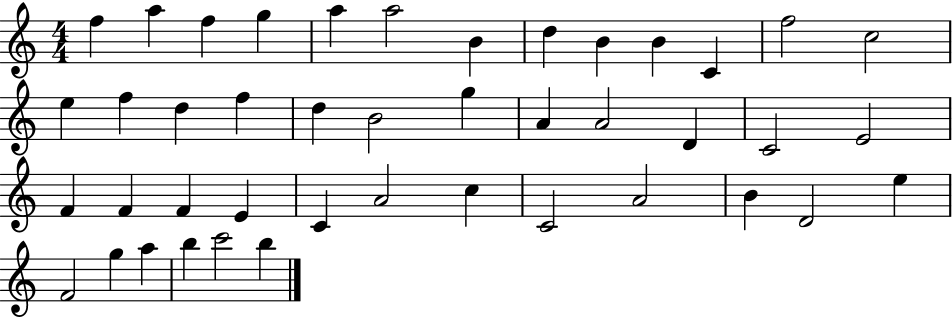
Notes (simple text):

F5/q A5/q F5/q G5/q A5/q A5/h B4/q D5/q B4/q B4/q C4/q F5/h C5/h E5/q F5/q D5/q F5/q D5/q B4/h G5/q A4/q A4/h D4/q C4/h E4/h F4/q F4/q F4/q E4/q C4/q A4/h C5/q C4/h A4/h B4/q D4/h E5/q F4/h G5/q A5/q B5/q C6/h B5/q